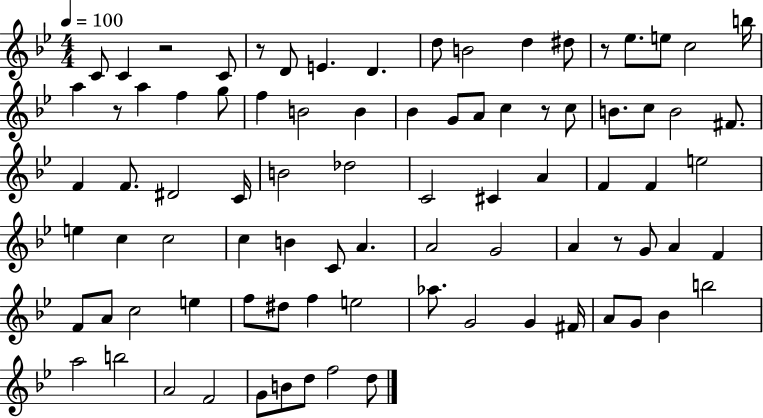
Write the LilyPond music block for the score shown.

{
  \clef treble
  \numericTimeSignature
  \time 4/4
  \key bes \major
  \tempo 4 = 100
  c'8 c'4 r2 c'8 | r8 d'8 e'4. d'4. | d''8 b'2 d''4 dis''8 | r8 ees''8. e''8 c''2 b''16 | \break a''4 r8 a''4 f''4 g''8 | f''4 b'2 b'4 | bes'4 g'8 a'8 c''4 r8 c''8 | b'8. c''8 b'2 fis'8. | \break f'4 f'8. dis'2 c'16 | b'2 des''2 | c'2 cis'4 a'4 | f'4 f'4 e''2 | \break e''4 c''4 c''2 | c''4 b'4 c'8 a'4. | a'2 g'2 | a'4 r8 g'8 a'4 f'4 | \break f'8 a'8 c''2 e''4 | f''8 dis''8 f''4 e''2 | aes''8. g'2 g'4 fis'16 | a'8 g'8 bes'4 b''2 | \break a''2 b''2 | a'2 f'2 | g'8 b'8 d''8 f''2 d''8 | \bar "|."
}